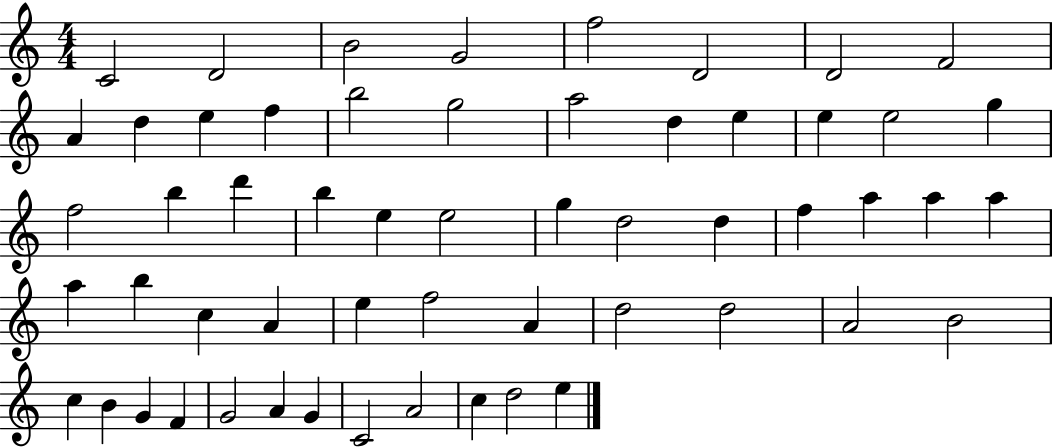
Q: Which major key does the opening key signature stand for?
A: C major